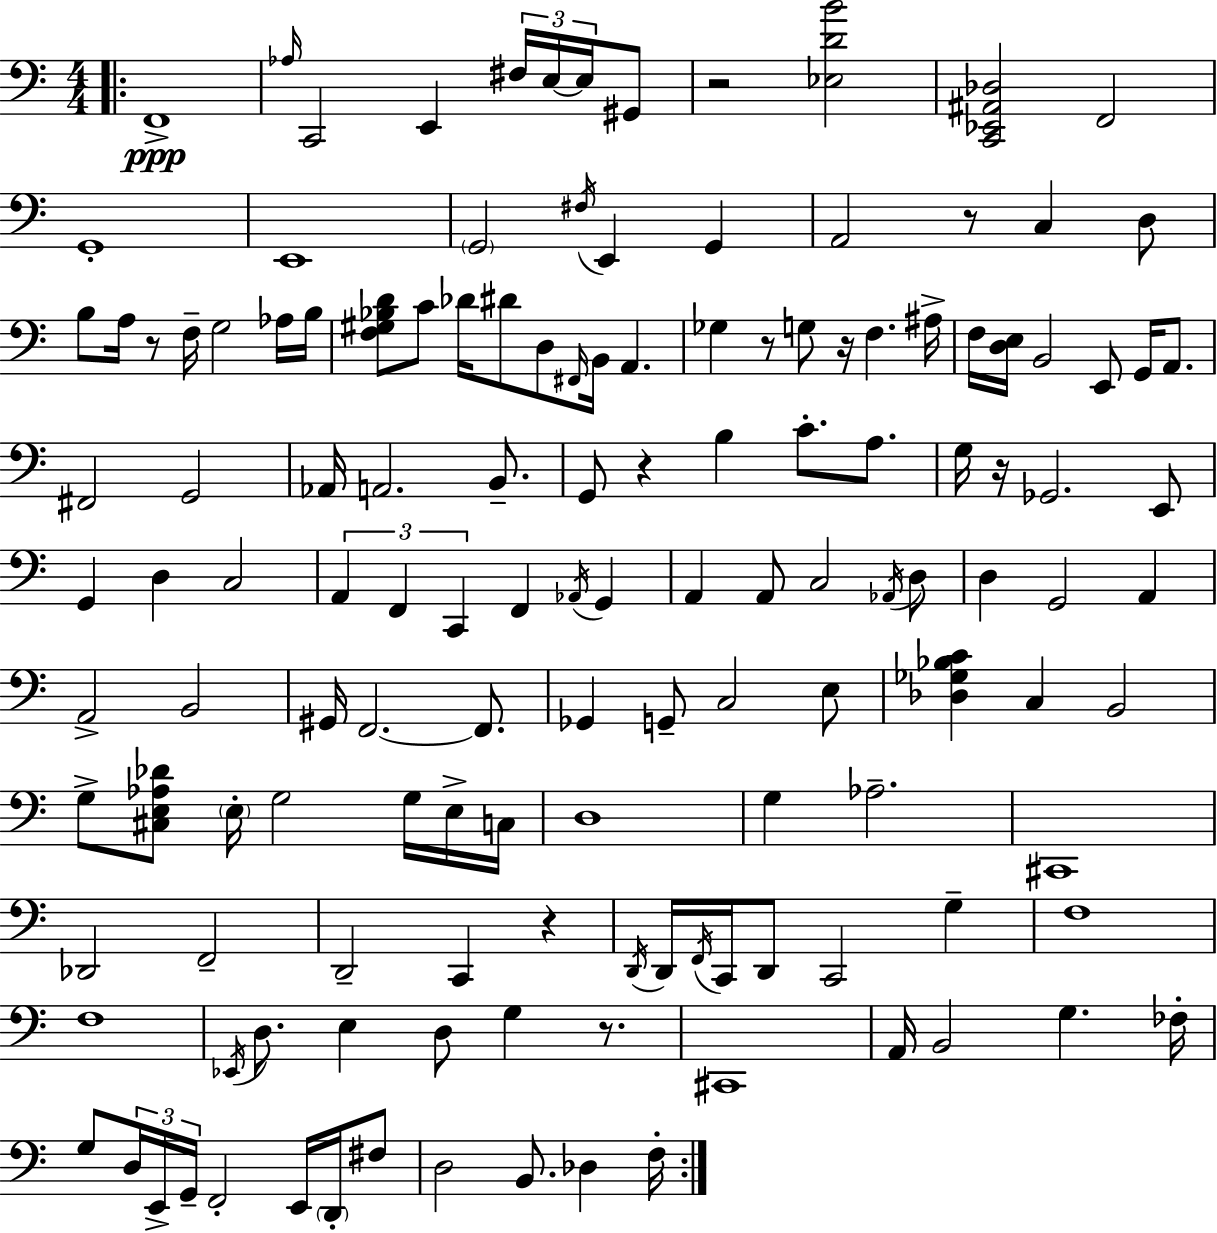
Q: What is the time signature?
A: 4/4